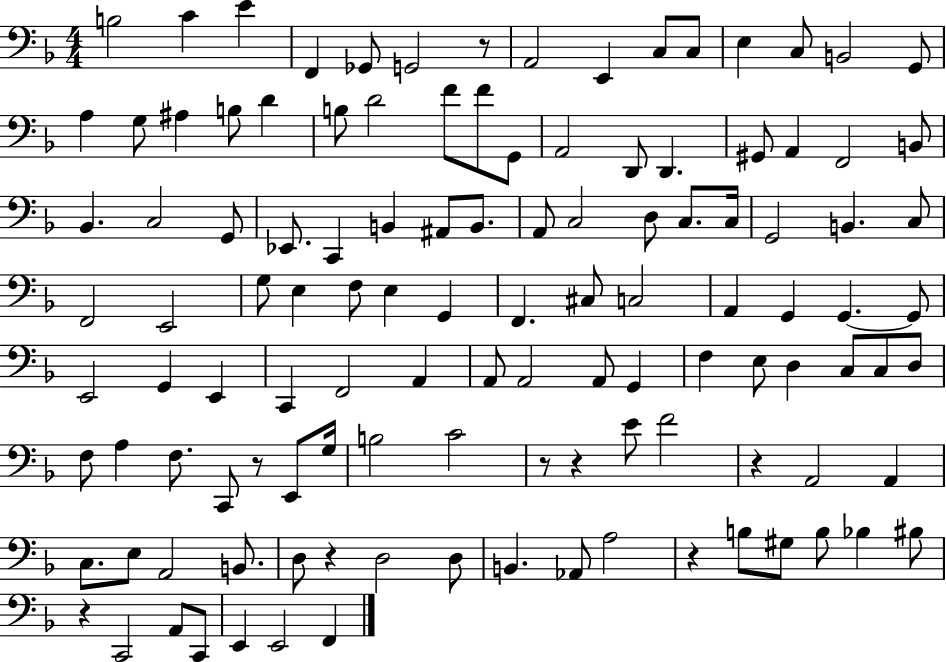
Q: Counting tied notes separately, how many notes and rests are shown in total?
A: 118